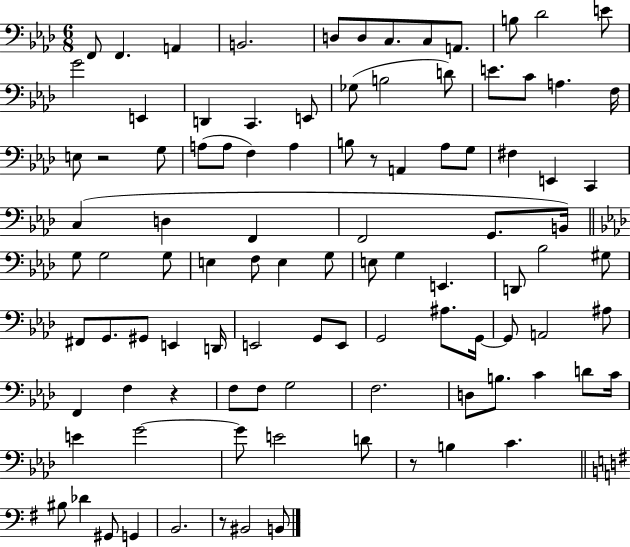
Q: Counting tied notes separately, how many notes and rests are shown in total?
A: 100